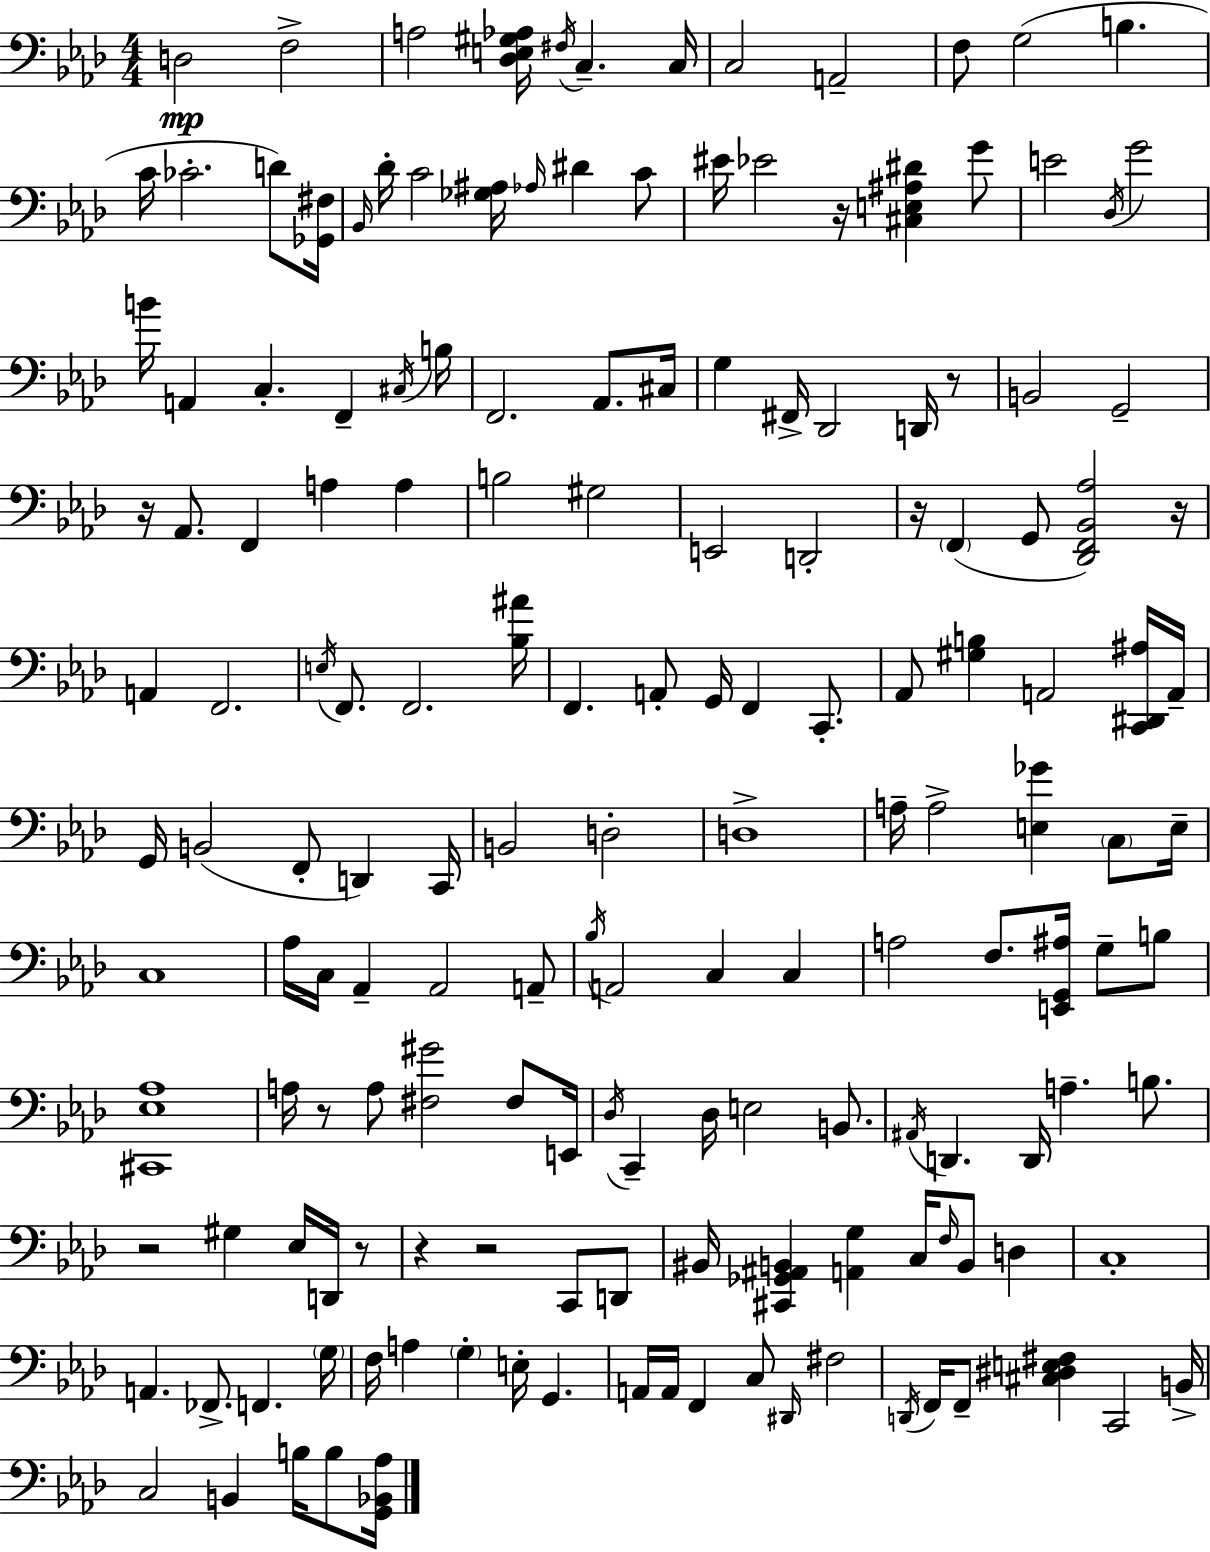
D3/h F3/h A3/h [Db3,E3,G#3,Ab3]/s {F#3/s} C3/q. C3/s C3/h A2/h F3/e G3/h B3/q. C4/s Cb4/h. D4/e [Gb2,F#3]/s {Bb2/s} Db4/s C4/h [Gb3,A#3]/s {Ab3/s} D#4/q C4/e E#4/s Eb4/h R/s [C#3,E3,A#3,D#4]/q G4/e E4/h {Db3/s} G4/h B4/s A2/q C3/q. F2/q {C#3/s} B3/s F2/h. Ab2/e. C#3/s G3/q F#2/s Db2/h D2/s R/e B2/h G2/h R/s Ab2/e. F2/q A3/q A3/q B3/h G#3/h E2/h D2/h R/s F2/q G2/e [Db2,F2,Bb2,Ab3]/h R/s A2/q F2/h. {E3/s} F2/e. F2/h. [Bb3,A#4]/s F2/q. A2/e G2/s F2/q C2/e. Ab2/e [G#3,B3]/q A2/h [C2,D#2,A#3]/s A2/s G2/s B2/h F2/e D2/q C2/s B2/h D3/h D3/w A3/s A3/h [E3,Gb4]/q C3/e E3/s C3/w Ab3/s C3/s Ab2/q Ab2/h A2/e {Bb3/s} A2/h C3/q C3/q A3/h F3/e. [E2,G2,A#3]/s G3/e B3/e [C#2,Eb3,Ab3]/w A3/s R/e A3/e [F#3,G#4]/h F#3/e E2/s {Db3/s} C2/q Db3/s E3/h B2/e. {A#2/s} D2/q. D2/s A3/q. B3/e. R/h G#3/q Eb3/s D2/s R/e R/q R/h C2/e D2/e B#2/s [C#2,Gb2,A#2,B2]/q [A2,G3]/q C3/s {F3/s} B2/e D3/q C3/w A2/q. Fb2/e. F2/q. G3/s F3/s A3/q G3/q E3/s G2/q. A2/s A2/s F2/q C3/e {D#2/s} F#3/h {D2/s} F2/s F2/e [C#3,D#3,E3,F#3]/q C2/h B2/s C3/h B2/q B3/s B3/e [G2,Bb2,Ab3]/s